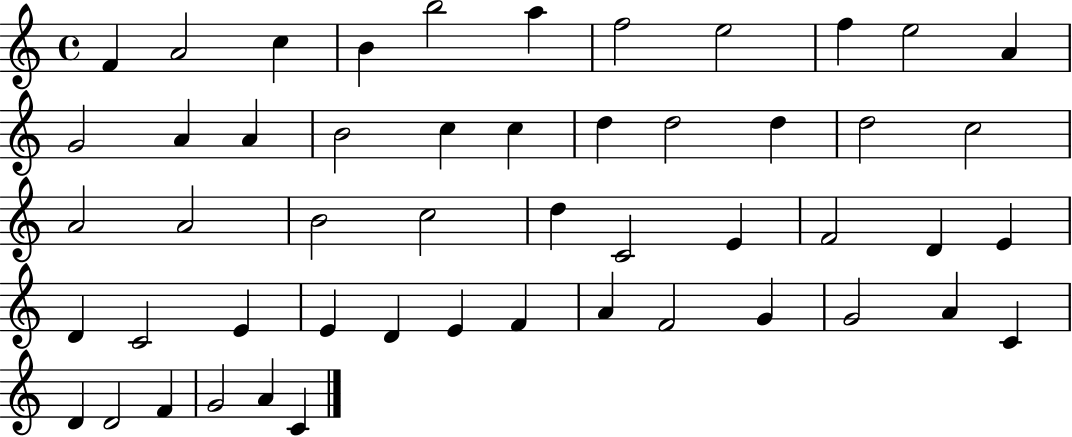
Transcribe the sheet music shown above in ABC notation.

X:1
T:
M:C
L:1/8
K:C
F2 A4 c2 | B2 b4 a2 | f4 e4 | f2 e4 A2 |
G4 A2 A2 | B4 c2 c2 | d2 d4 d2 | d4 c4 |
A4 A4 | B4 c4 | d2 C4 E2 | F4 D2 E2 |
D2 C4 E2 | E2 D2 E2 F2 | A2 F4 G2 | G4 A2 C2 |
D2 D4 F2 | G4 A2 C2 |]